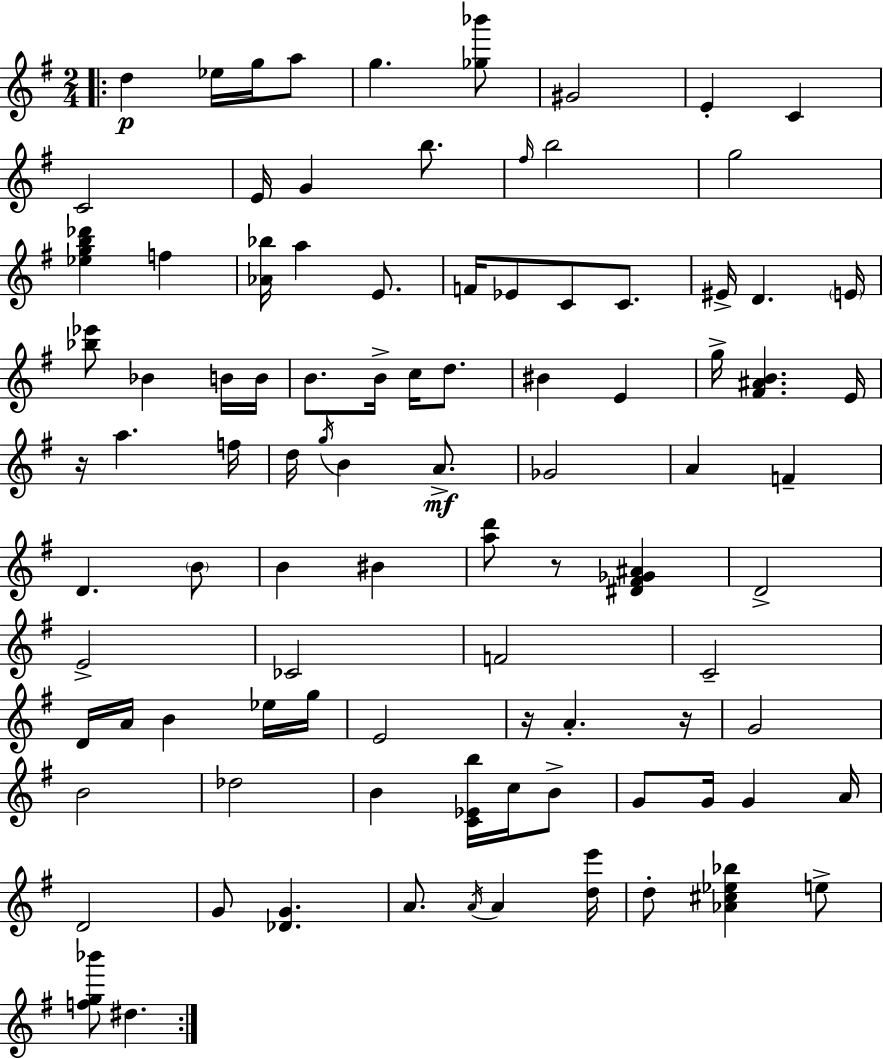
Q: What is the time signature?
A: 2/4